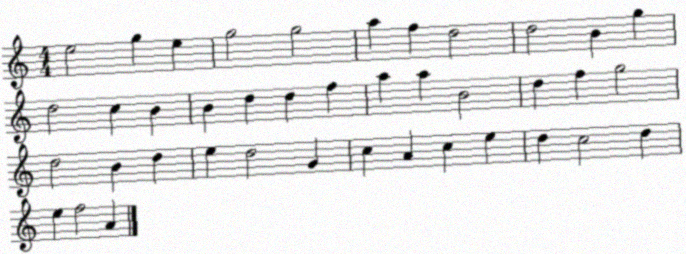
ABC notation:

X:1
T:
M:4/4
L:1/8
K:C
e4 g2 e2 | g4 g4 | a2 f2 d4 | d4 B2 g2 |
d4 c2 B2 | B2 d2 d2 f2 | a2 a2 B4 | d2 f2 g4 |
d4 B2 d2 | e2 d4 G2 | c2 A2 c2 e2 | d2 c4 d2 |
e2 f4 A2 |]